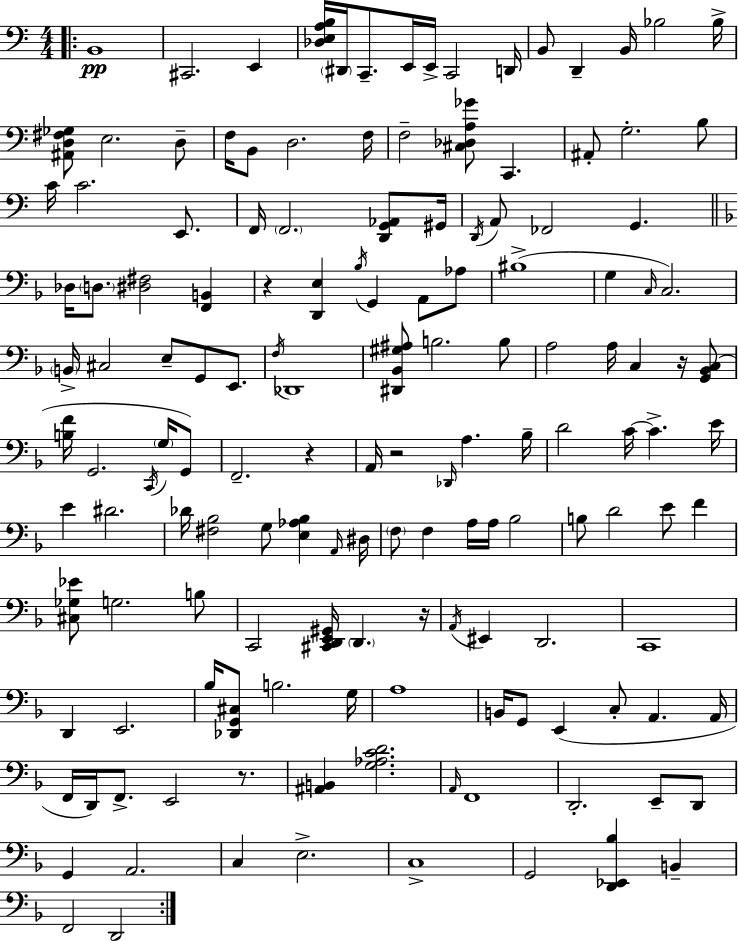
B2/w C#2/h. E2/q [Db3,E3,A3,B3]/s D#2/s C2/e. E2/s E2/s C2/h D2/s B2/e D2/q B2/s Bb3/h Bb3/s [A#2,D3,F#3,Gb3]/e E3/h. D3/e F3/s B2/e D3/h. F3/s F3/h [C#3,Db3,A3,Gb4]/e C2/q. A#2/e G3/h. B3/e C4/s C4/h. E2/e. F2/s F2/h. [D2,G2,Ab2]/e G#2/s {D2/s} A2/e Fb2/h G2/q. Db3/s D3/e. [D#3,F#3]/h [F2,B2]/q R/q [D2,E3]/q {Bb3/s} G2/q A2/e Ab3/e B#3/w G3/q {C3/s} C3/h. B2/s C#3/h E3/e G2/e E2/e. {F3/s} Db2/w [D#2,Bb2,G#3,A#3]/e B3/h. B3/e A3/h A3/s C3/q R/s [G2,Bb2,C3]/e [B3,F4]/s G2/h. {C2/s} G3/s G2/e F2/h. R/q A2/s R/h {Db2/s} A3/q. Bb3/s D4/h C4/s C4/q. E4/s E4/q D#4/h. Db4/s [F#3,Bb3]/h G3/e [E3,Ab3,Bb3]/q {A2/s} D#3/s F3/e F3/q A3/s A3/s Bb3/h B3/e D4/h E4/e F4/q [C#3,Gb3,Eb4]/e G3/h. B3/e C2/h [C#2,D2,E2,G#2]/s D2/q. R/s {A2/s} E#2/q D2/h. C2/w D2/q E2/h. Bb3/s [Db2,G2,C#3]/e B3/h. G3/s A3/w B2/s G2/e E2/q C3/e A2/q. A2/s F2/s D2/s F2/e. E2/h R/e. [A#2,B2]/q [G3,Ab3,C4,D4]/h. {A2/s} F2/w D2/h. E2/e D2/e G2/q A2/h. C3/q E3/h. C3/w G2/h [D2,Eb2,Bb3]/q B2/q F2/h D2/h